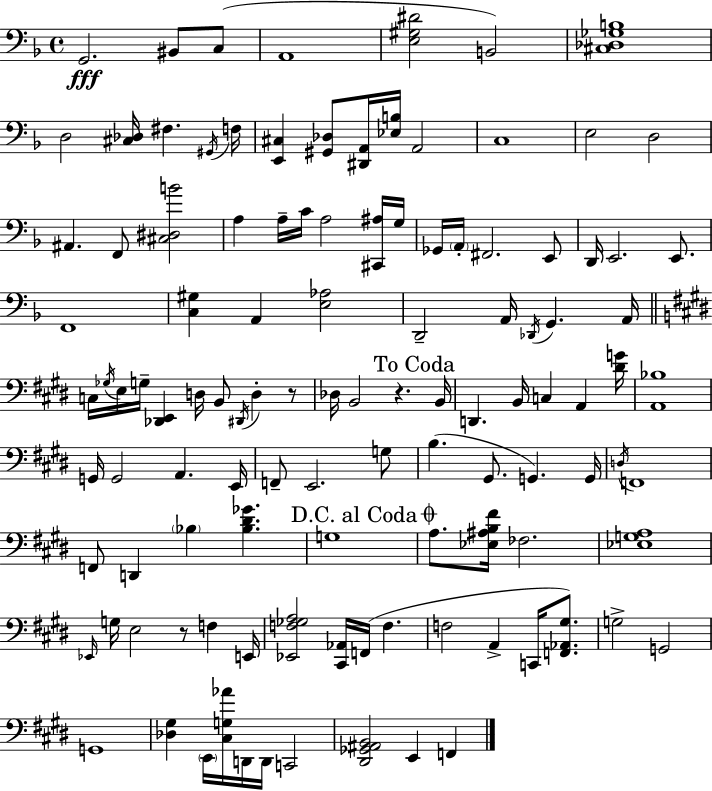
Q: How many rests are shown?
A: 3